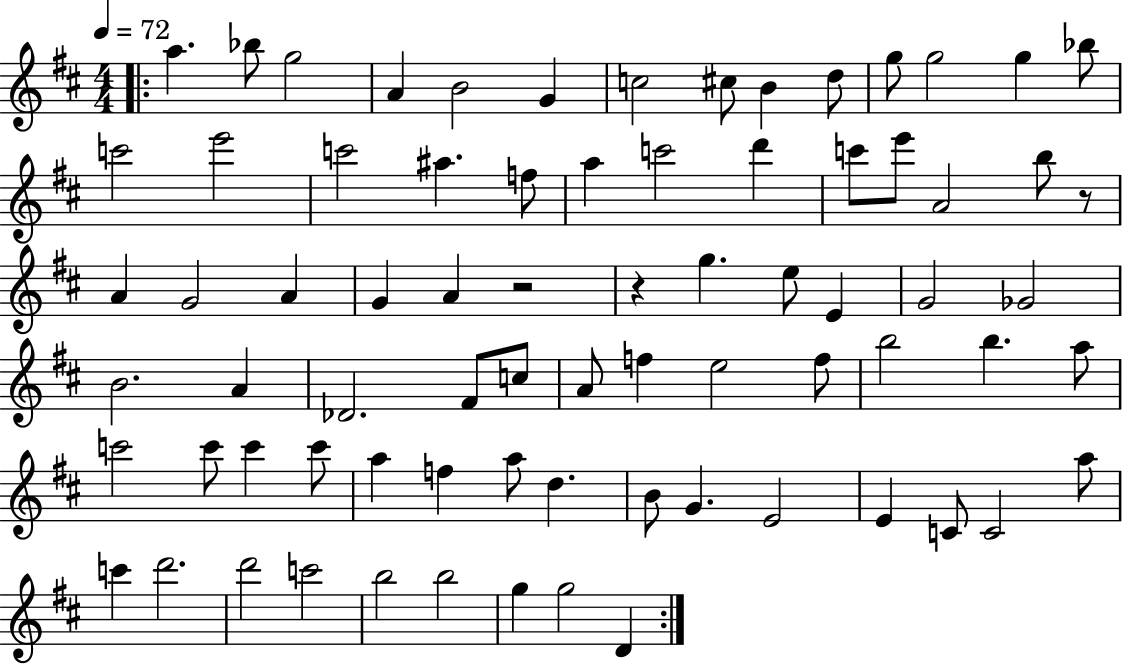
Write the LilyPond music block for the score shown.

{
  \clef treble
  \numericTimeSignature
  \time 4/4
  \key d \major
  \tempo 4 = 72
  \repeat volta 2 { \bar ".|:" a''4. bes''8 g''2 | a'4 b'2 g'4 | c''2 cis''8 b'4 d''8 | g''8 g''2 g''4 bes''8 | \break c'''2 e'''2 | c'''2 ais''4. f''8 | a''4 c'''2 d'''4 | c'''8 e'''8 a'2 b''8 r8 | \break a'4 g'2 a'4 | g'4 a'4 r2 | r4 g''4. e''8 e'4 | g'2 ges'2 | \break b'2. a'4 | des'2. fis'8 c''8 | a'8 f''4 e''2 f''8 | b''2 b''4. a''8 | \break c'''2 c'''8 c'''4 c'''8 | a''4 f''4 a''8 d''4. | b'8 g'4. e'2 | e'4 c'8 c'2 a''8 | \break c'''4 d'''2. | d'''2 c'''2 | b''2 b''2 | g''4 g''2 d'4 | \break }
}